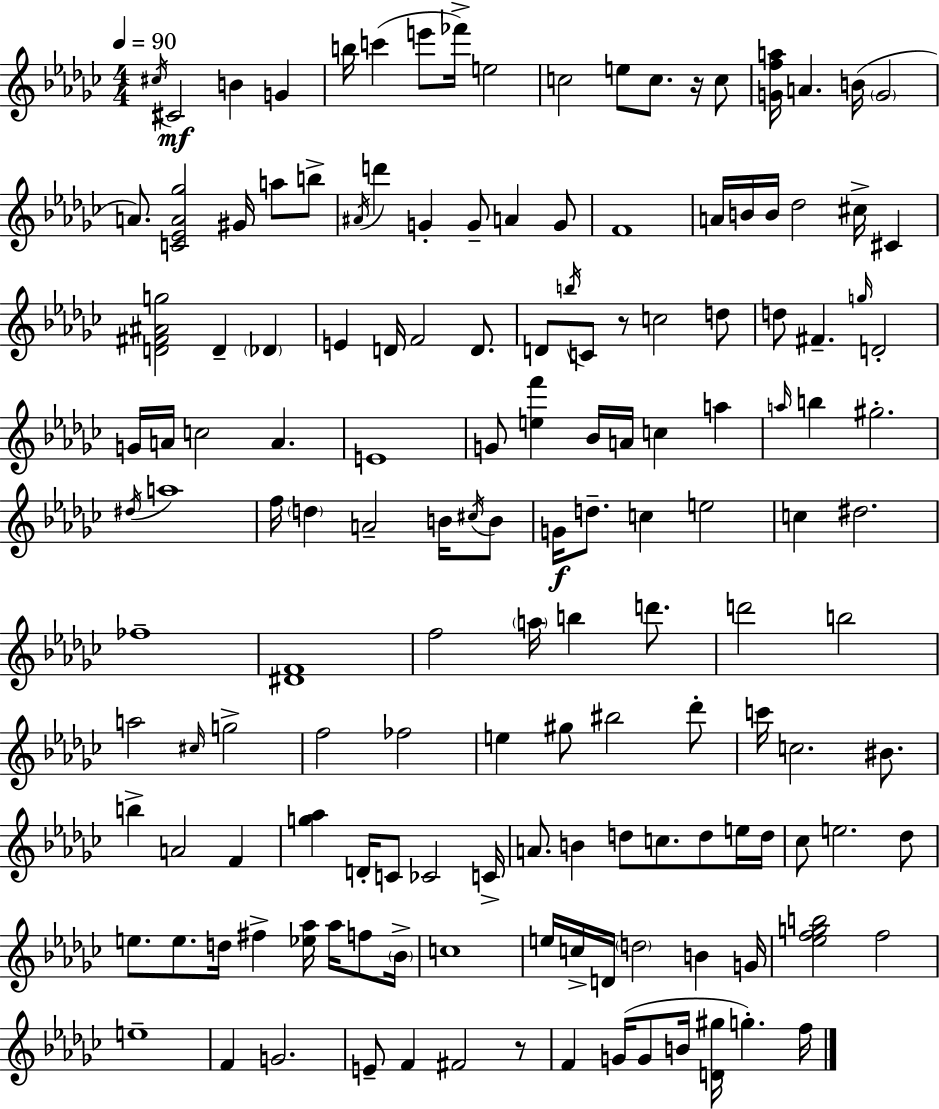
{C#5/s} C#4/h B4/q G4/q B5/s C6/q E6/e Fb6/s E5/h C5/h E5/e C5/e. R/s C5/e [G4,F5,A5]/s A4/q. B4/s G4/h A4/e. [C4,Eb4,A4,Gb5]/h G#4/s A5/e B5/e {A#4/s} D6/q G4/q G4/e A4/q G4/e F4/w A4/s B4/s B4/s Db5/h C#5/s C#4/q [D4,F#4,A#4,G5]/h D4/q Db4/q E4/q D4/s F4/h D4/e. D4/e {B5/s} C4/e R/e C5/h D5/e D5/e F#4/q. {G5/s} D4/h G4/s A4/s C5/h A4/q. E4/w G4/e [E5,F6]/q Bb4/s A4/s C5/q A5/q {A5/s} B5/q G#5/h. {D#5/s} A5/w F5/s D5/q A4/h B4/s {C#5/s} B4/e G4/s D5/e. C5/q E5/h C5/q D#5/h. Fb5/w [D#4,F4]/w F5/h A5/s B5/q D6/e. D6/h B5/h A5/h {C#5/s} G5/h F5/h Fb5/h E5/q G#5/e B#5/h Db6/e C6/s C5/h. B#4/e. B5/q A4/h F4/q [G5,Ab5]/q D4/s C4/e Cb4/h C4/s A4/e. B4/q D5/e C5/e. D5/e E5/s D5/s Cb5/e E5/h. Db5/e E5/e. E5/e. D5/s F#5/q [Eb5,Ab5]/s Ab5/s F5/e Bb4/s C5/w E5/s C5/s D4/s D5/h B4/q G4/s [Eb5,F5,G5,B5]/h F5/h E5/w F4/q G4/h. E4/e F4/q F#4/h R/e F4/q G4/s G4/e B4/s [D4,G#5]/s G5/q. F5/s